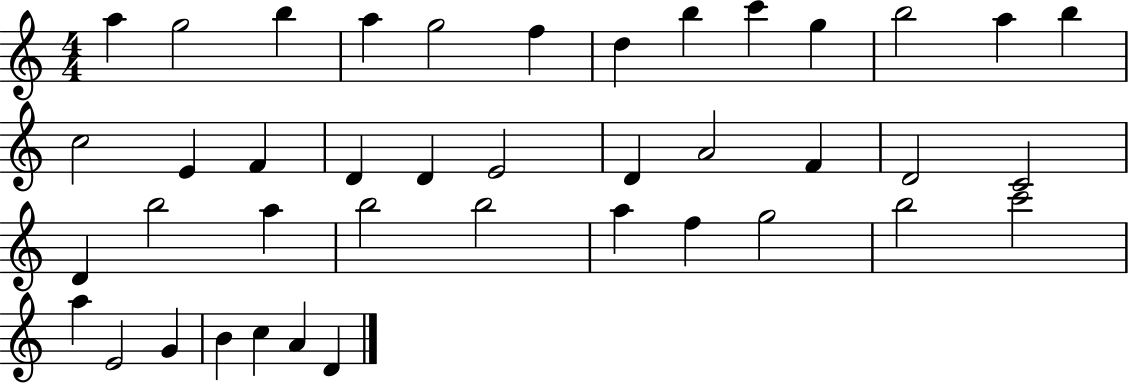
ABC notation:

X:1
T:
M:4/4
L:1/8
K:C
a2 g4 b2 | a2 g4 f2 | d2 b2 c'2 g2 | b4 a2 b2 |
c4 E2 F2 | D2 D2 E4 | D2 A4 F2 | D4 C4 |
D2 b4 a2 | b4 b4 | a2 f2 g4 | b4 c'4 |
a2 E4 G2 | B2 c2 A2 D2 |]